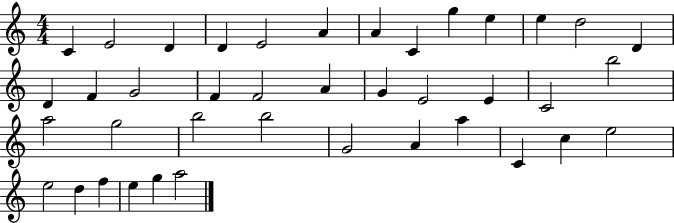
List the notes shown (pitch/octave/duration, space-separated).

C4/q E4/h D4/q D4/q E4/h A4/q A4/q C4/q G5/q E5/q E5/q D5/h D4/q D4/q F4/q G4/h F4/q F4/h A4/q G4/q E4/h E4/q C4/h B5/h A5/h G5/h B5/h B5/h G4/h A4/q A5/q C4/q C5/q E5/h E5/h D5/q F5/q E5/q G5/q A5/h